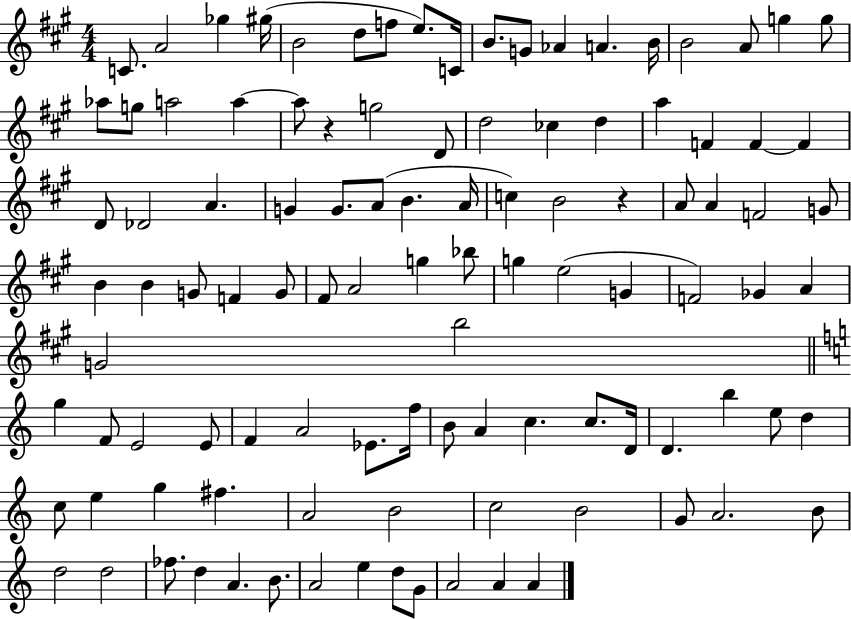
{
  \clef treble
  \numericTimeSignature
  \time 4/4
  \key a \major
  c'8. a'2 ges''4 gis''16( | b'2 d''8 f''8 e''8.) c'16 | b'8. g'8 aes'4 a'4. b'16 | b'2 a'8 g''4 g''8 | \break aes''8 g''8 a''2 a''4~ | a''8 r4 g''2 d'8 | d''2 ces''4 d''4 | a''4 f'4 f'4~ f'4 | \break d'8 des'2 a'4. | g'4 g'8. a'8( b'4. a'16 | c''4) b'2 r4 | a'8 a'4 f'2 g'8 | \break b'4 b'4 g'8 f'4 g'8 | fis'8 a'2 g''4 bes''8 | g''4 e''2( g'4 | f'2) ges'4 a'4 | \break g'2 b''2 | \bar "||" \break \key c \major g''4 f'8 e'2 e'8 | f'4 a'2 ees'8. f''16 | b'8 a'4 c''4. c''8. d'16 | d'4. b''4 e''8 d''4 | \break c''8 e''4 g''4 fis''4. | a'2 b'2 | c''2 b'2 | g'8 a'2. b'8 | \break d''2 d''2 | fes''8. d''4 a'4. b'8. | a'2 e''4 d''8 g'8 | a'2 a'4 a'4 | \break \bar "|."
}